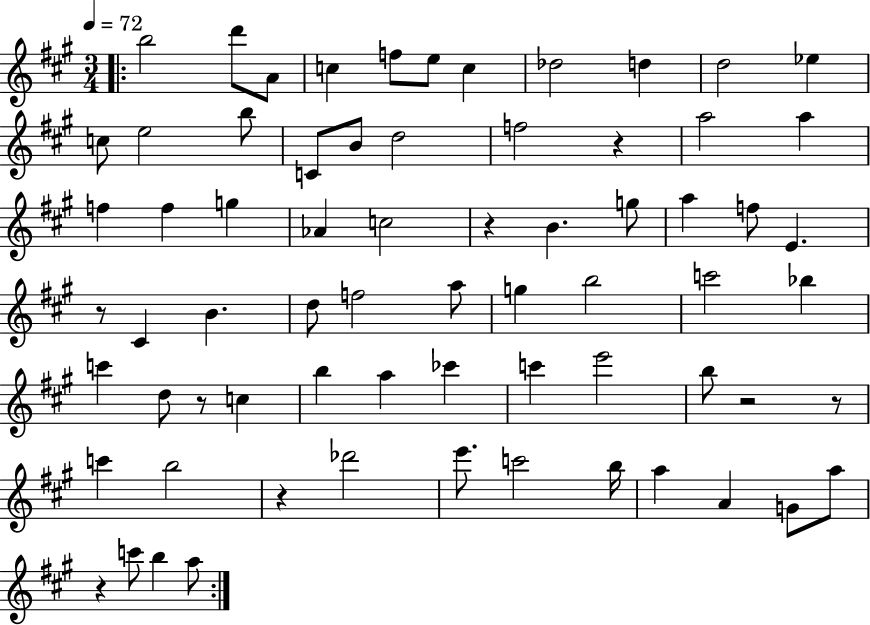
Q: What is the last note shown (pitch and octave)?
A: A5